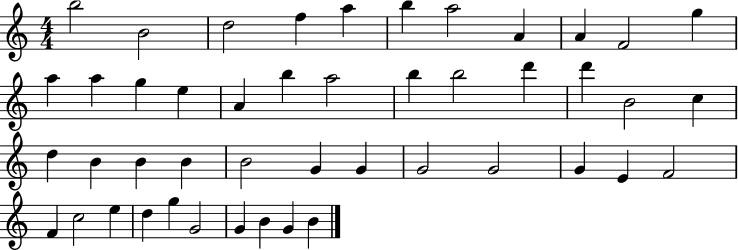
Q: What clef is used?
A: treble